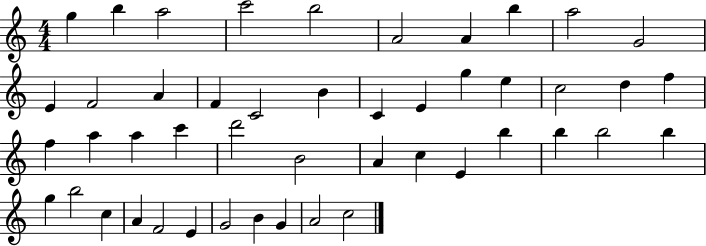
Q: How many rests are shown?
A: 0